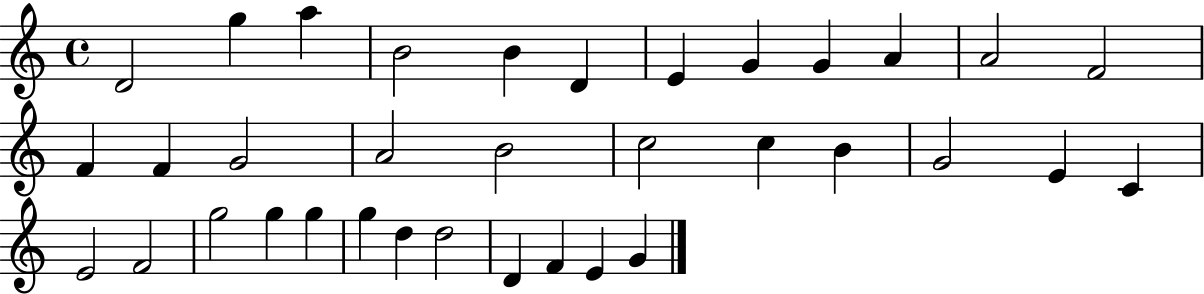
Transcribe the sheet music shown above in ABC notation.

X:1
T:
M:C
L:1/8
K:C
D4 g2 a2 | B4 B2 D2 | E2 G2 G2 A2 | A4 F4 |
F2 F2 G4 | A4 B4 | c4 c2 B2 | G4 E2 C2 |
E4 F4 | g4 g2 g2 | g2 d2 d4 | D2 F2 E2 G2 |]